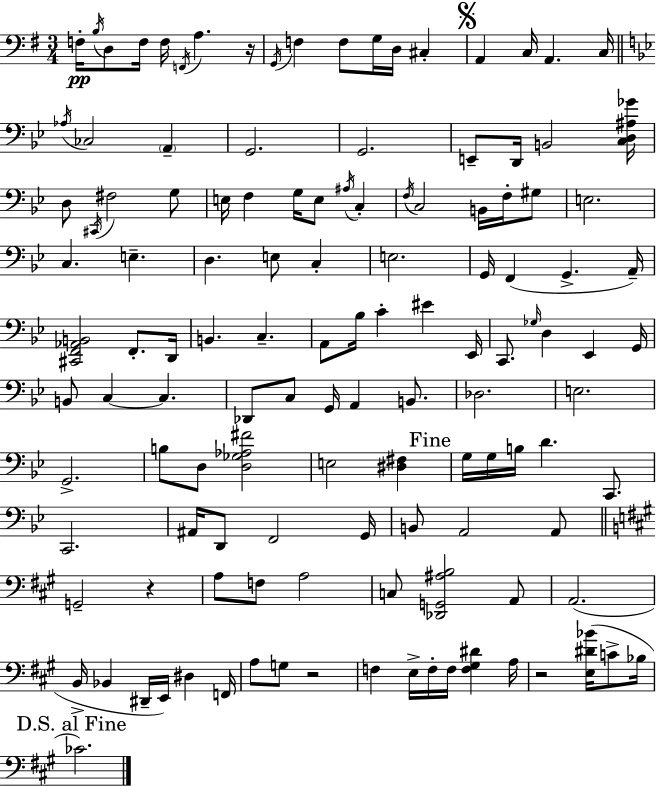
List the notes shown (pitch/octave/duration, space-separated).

F3/s {B3/s} D3/e F3/s F3/s {F2/s} A3/q. R/s {G2/s} F3/q F3/e G3/s D3/s C#3/q A2/q C3/s A2/q. C3/s {Ab3/s} Cb3/h A2/q G2/h. G2/h. E2/e D2/s B2/h [C3,D3,A#3,Gb4]/s D3/e {C#2/s} F#3/h G3/e E3/s F3/q G3/s E3/e {A#3/s} C3/q {F3/s} C3/h B2/s F3/s G#3/e E3/h. C3/q. E3/q. D3/q. E3/e C3/q E3/h. G2/s F2/q G2/q. A2/s [C#2,F2,Ab2,B2]/h F2/e. D2/s B2/q. C3/q. A2/e Bb3/s C4/q E#4/q Eb2/s C2/e. {Gb3/s} D3/q Eb2/q G2/s B2/e C3/q C3/q. Db2/e C3/e G2/s A2/q B2/e. Db3/h. E3/h. G2/h. B3/e D3/e [D3,Gb3,Ab3,F#4]/h E3/h [D#3,F#3]/q G3/s G3/s B3/s D4/q. C2/e. C2/h. A#2/s D2/e F2/h G2/s B2/e A2/h A2/e G2/h R/q A3/e F3/e A3/h C3/e [Db2,G2,A#3,B3]/h A2/e A2/h. B2/s Bb2/q D#2/s E2/s D#3/q F2/s A3/e G3/e R/h F3/q E3/s F3/s F3/s [F3,G#3,D#4]/q A3/s R/h [E3,D#4,Bb4]/s C4/e Bb3/s Cb4/h.